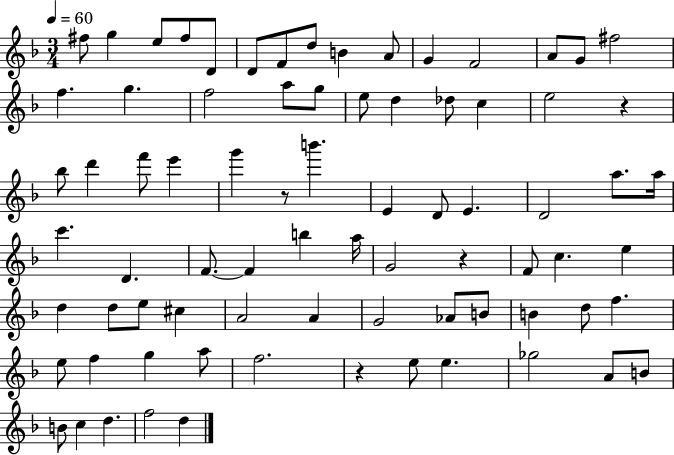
X:1
T:
M:3/4
L:1/8
Q:1/4=60
K:F
^f g2 e ^f D | D F d =B2 A | G2 F4 | A G ^f4 |
f3 g3 | f4 a g | e d2 _d c2 | e4 z2 |
b d'2 f' e'2 | g'2 z =b'3 | E2 D E3 | D4 a3/2 a/2 |
c'3 D3 | F3/2- F2 =b2 a/2 | G4 z2 | F c3 e2 |
d2 d e ^c2 | A4 A2 | G4 _A =B | =B2 d f3 |
e f2 g2 a | f6 | z2 e e3 | _g4 A =B |
=B c2 d3 | f4 d2 |]